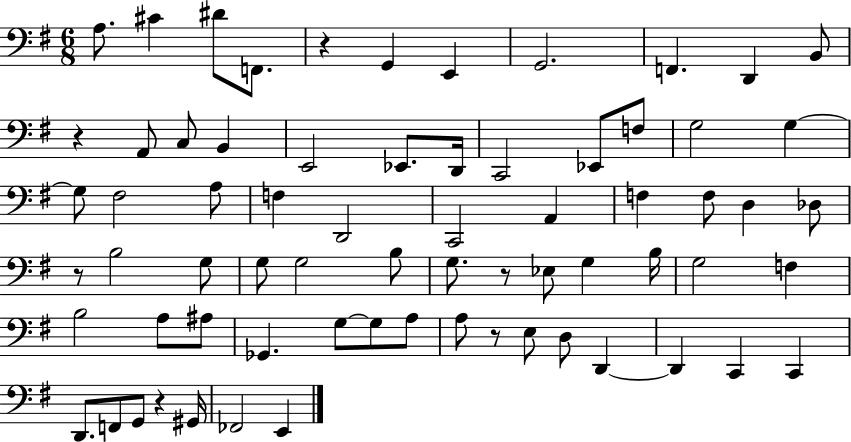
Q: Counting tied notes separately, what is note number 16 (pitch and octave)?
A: D2